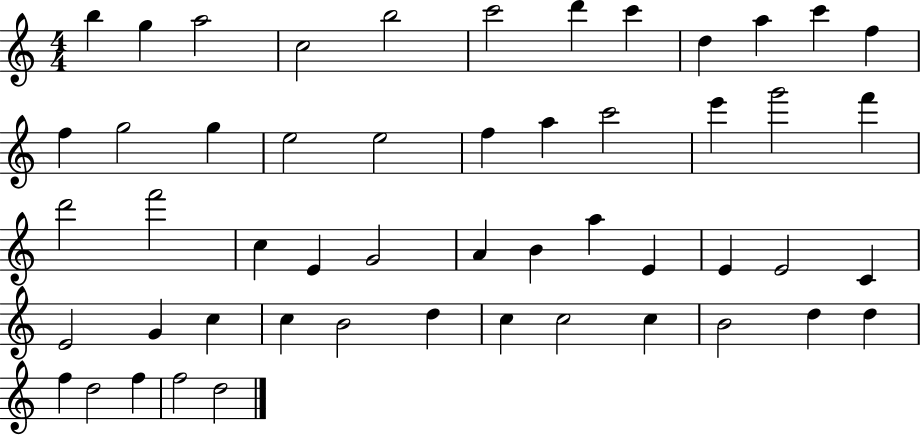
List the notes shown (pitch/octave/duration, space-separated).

B5/q G5/q A5/h C5/h B5/h C6/h D6/q C6/q D5/q A5/q C6/q F5/q F5/q G5/h G5/q E5/h E5/h F5/q A5/q C6/h E6/q G6/h F6/q D6/h F6/h C5/q E4/q G4/h A4/q B4/q A5/q E4/q E4/q E4/h C4/q E4/h G4/q C5/q C5/q B4/h D5/q C5/q C5/h C5/q B4/h D5/q D5/q F5/q D5/h F5/q F5/h D5/h